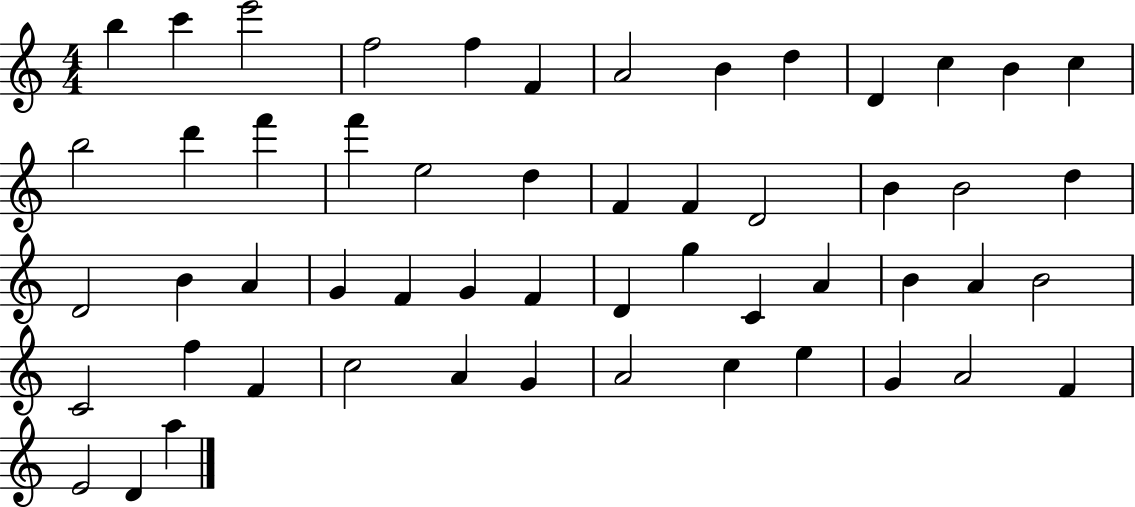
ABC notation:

X:1
T:
M:4/4
L:1/8
K:C
b2 c'2 e'4 | f4 f2 F2 | A4 B2 d2 | D2 c2 B2 c2 |
b4 d'2 f'2 | f'2 e4 d2 | F2 F2 D4 | B2 B4 d2 |
D4 B2 A2 | G2 F2 G2 F2 | D2 g2 C2 A2 | B2 A2 B4 |
C4 f2 F2 | c4 A2 G2 | A4 c2 e2 | G2 A4 F2 |
E4 D2 a2 |]